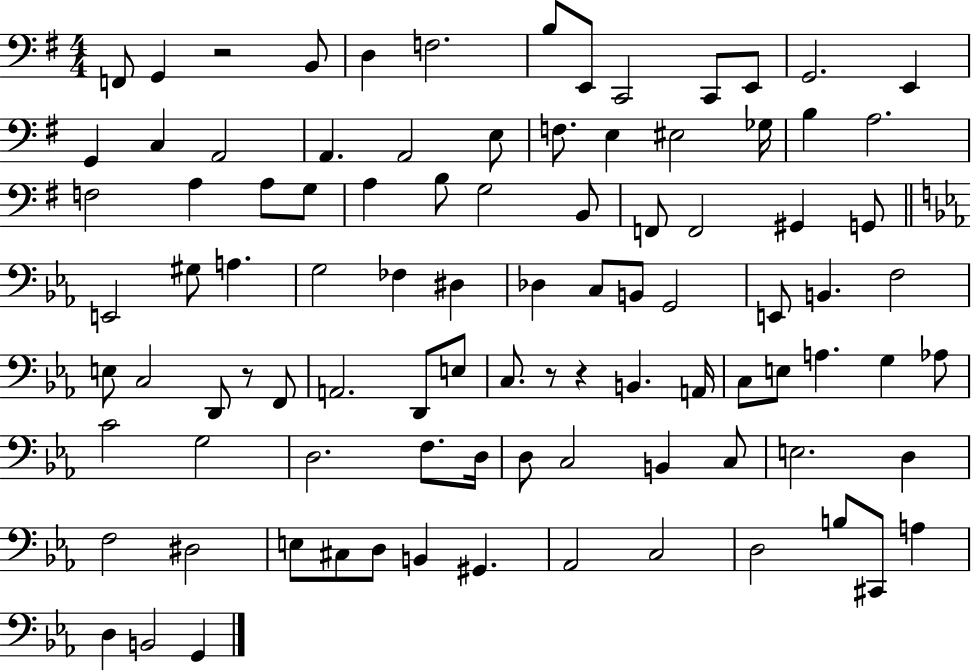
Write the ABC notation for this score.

X:1
T:
M:4/4
L:1/8
K:G clef=bass
=F,, G,,2 z4 B,, | D,2 =F,6 | B, E,, C,,4 C,, E,, | G,,6 E,,2 |
G,,2 C,2 A,,4 | A,,3 A,,4 E, | =F,3/2 E,2 ^E,4 _G,/2 | B,2 A,6 |
=F,4 A,2 A, G, | A,2 B, G,4 B,, | =F,, =F,,4 ^G,,2 =G,, ||
K:Cm clef=bass
=E,,4 ^G, =A,3 | G,4 _F,2 ^D,2 | _D,2 C, =B,, G,,4 | =E,, =B,,3 F,4 |
=E, C,4 D,, z F,, | =A,,6 D,, =E, | C,3/2 z z2 =B,,3 =A,,/2 | C, =E, =A,3 G,2 _A, |
C4 G,4 | D,6 F,3/2 D,/2 | D, C,4 =B,,2 C, | =E,6 D,2 |
F,4 ^D,4 | =E, ^C, D, =B,,2 ^G,,3 | A,,4 C,4 | D,4 =B, ^C,, =A,2 |
D,2 =B,,4 G,,2 |]